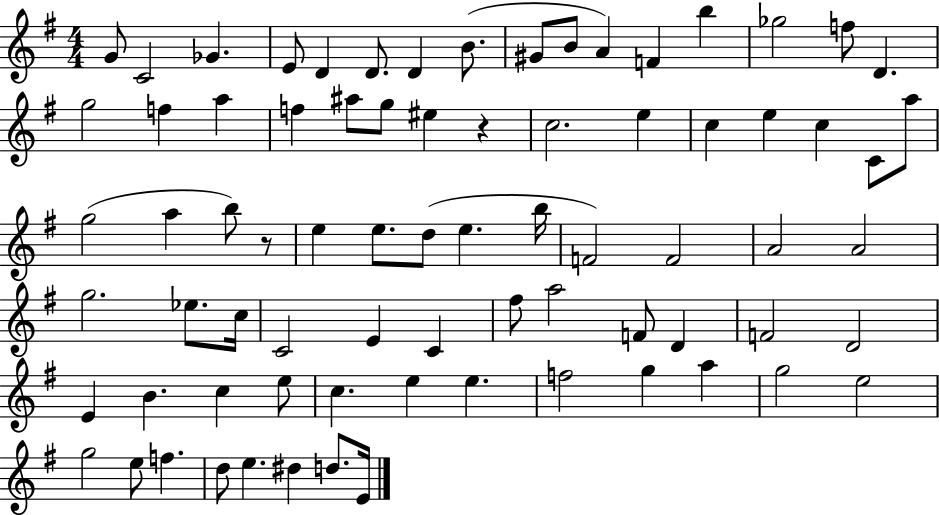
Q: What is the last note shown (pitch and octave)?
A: E4